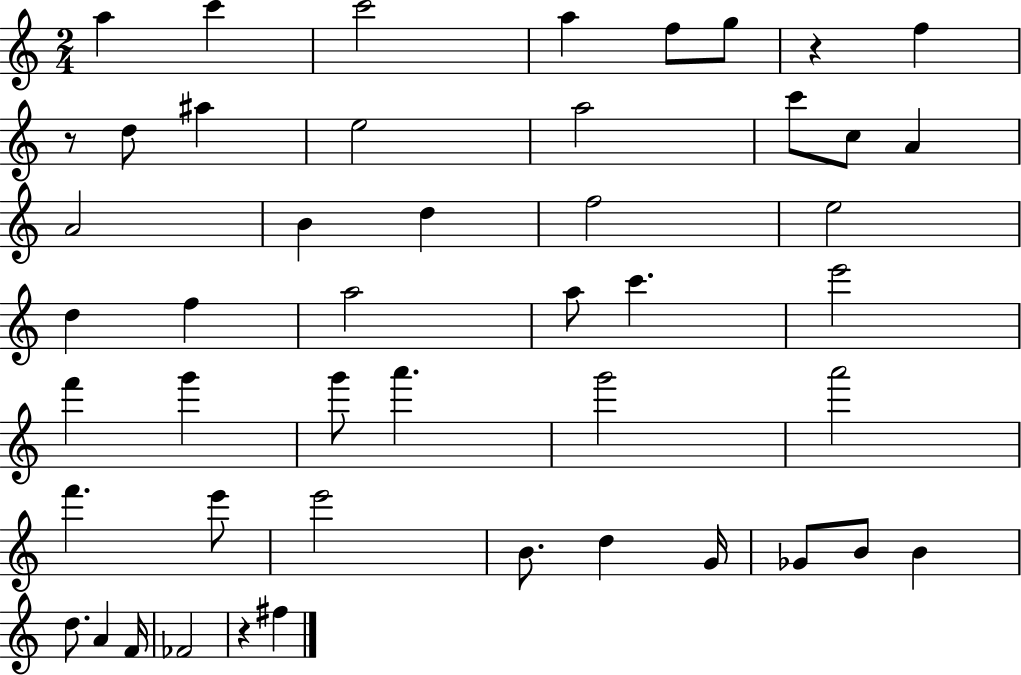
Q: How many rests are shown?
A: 3